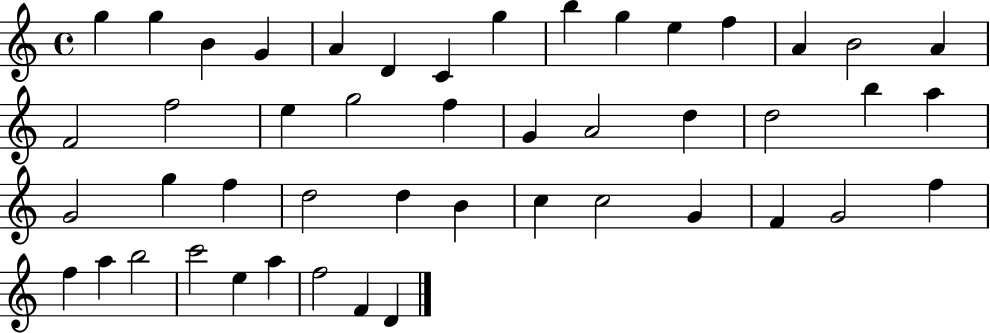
G5/q G5/q B4/q G4/q A4/q D4/q C4/q G5/q B5/q G5/q E5/q F5/q A4/q B4/h A4/q F4/h F5/h E5/q G5/h F5/q G4/q A4/h D5/q D5/h B5/q A5/q G4/h G5/q F5/q D5/h D5/q B4/q C5/q C5/h G4/q F4/q G4/h F5/q F5/q A5/q B5/h C6/h E5/q A5/q F5/h F4/q D4/q